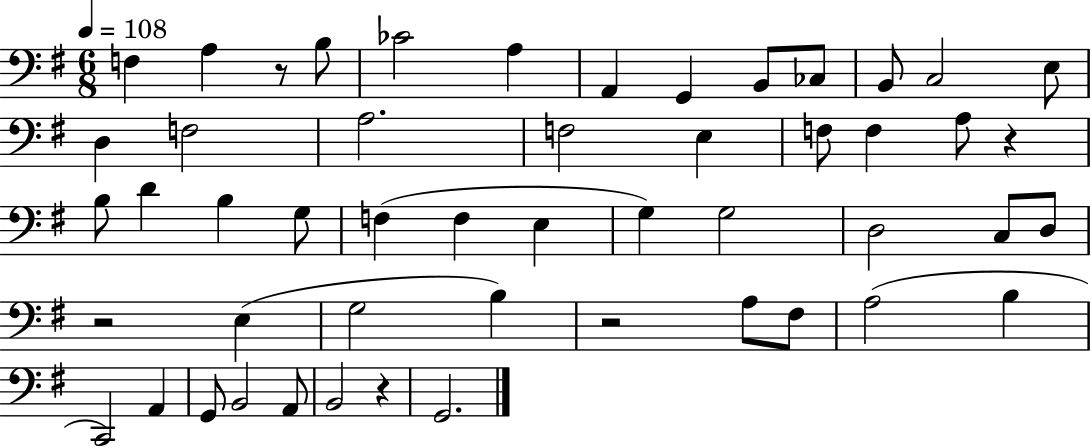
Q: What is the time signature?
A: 6/8